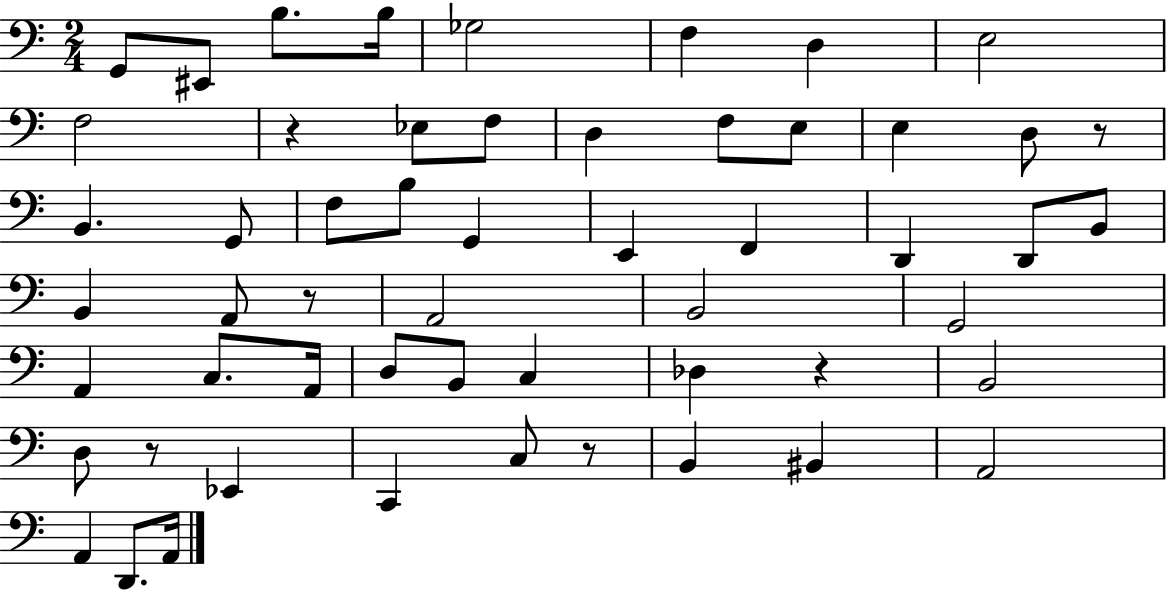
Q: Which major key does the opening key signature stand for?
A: C major